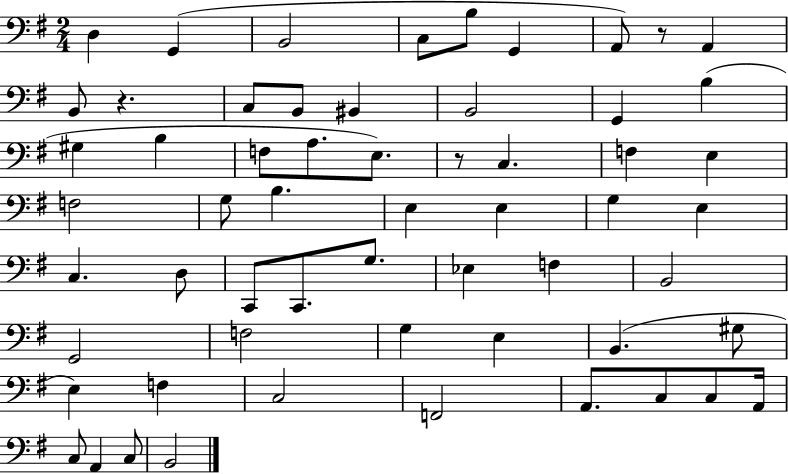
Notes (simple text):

D3/q G2/q B2/h C3/e B3/e G2/q A2/e R/e A2/q B2/e R/q. C3/e B2/e B#2/q B2/h G2/q B3/q G#3/q B3/q F3/e A3/e. E3/e. R/e C3/q. F3/q E3/q F3/h G3/e B3/q. E3/q E3/q G3/q E3/q C3/q. D3/e C2/e C2/e. G3/e. Eb3/q F3/q B2/h G2/h F3/h G3/q E3/q B2/q. G#3/e E3/q F3/q C3/h F2/h A2/e. C3/e C3/e A2/s C3/e A2/q C3/e B2/h